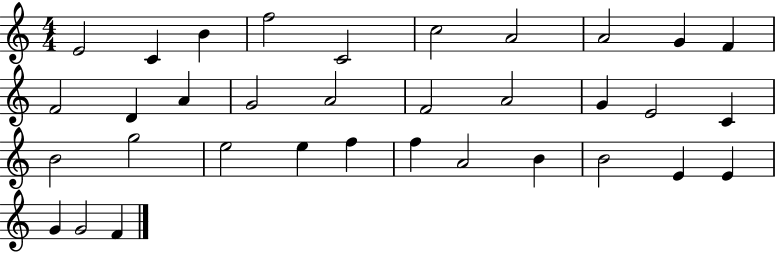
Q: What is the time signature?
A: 4/4